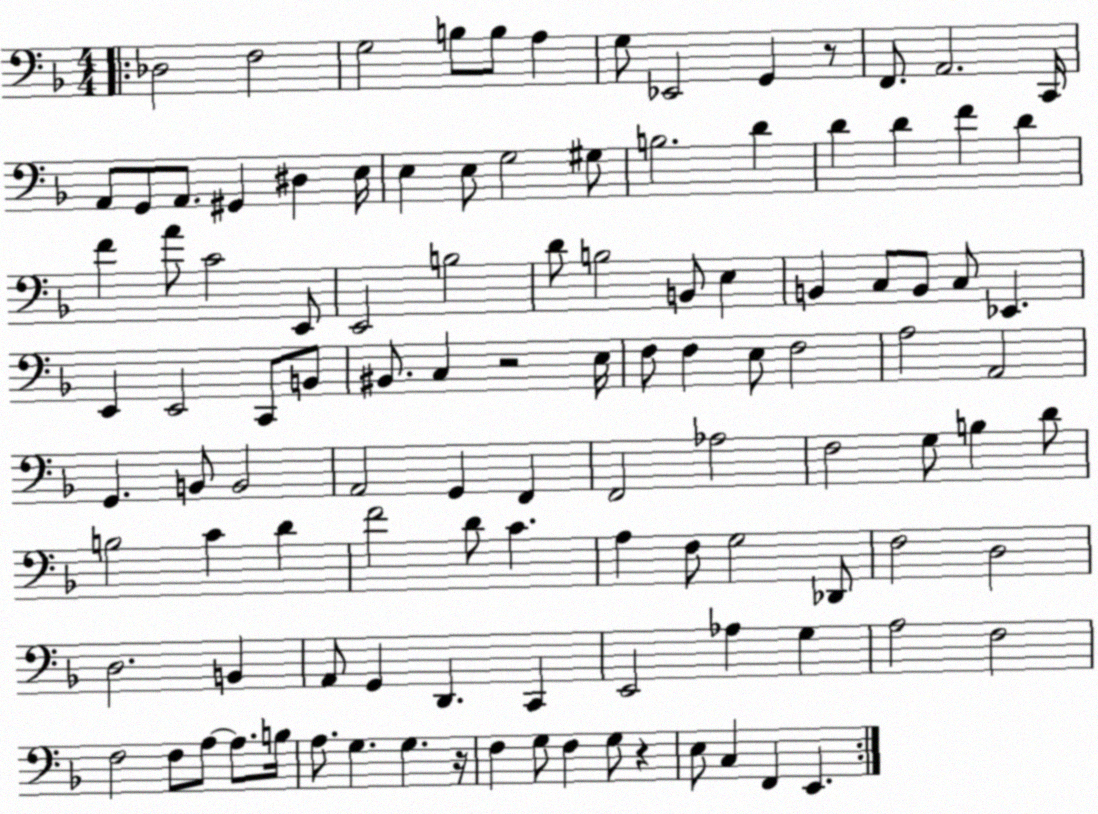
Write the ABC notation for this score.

X:1
T:
M:4/4
L:1/8
K:F clef=bass
|: _D,4 F,4 | G,4 =B, =B, A,2 | G, _E,,4 G,,2 z | F,,3/2 A,,6 C,,/2 |
A,, G,, A,,3/2 ^G,,2 ^D,2 E,/2 | E,2 E, G,4 ^G, | =B,6 D2 | D2 D2 F2 D2 |
F2 A C4 E,, | E,,4 =B,4 | D =B,4 =B,, E,2 | =B,,2 C, =B,, C, _E,,3 |
E,,2 E,,4 C,, =B,, | ^B,,3/2 C,2 z4 E,/2 | F, F,2 E, F,4 | A,4 A,,4 |
G,,3 =B,, =B,,4 | A,,4 G,,2 F,,2 | F,,4 _A,4 | F,4 G, =B,2 D |
=B,4 C2 D2 | F4 D C3 | A,2 F, G,4 _D,, | F,4 D,4 |
D,6 =B,,2 | A,, G,,2 D,,3 C,,2 | E,,4 _A,2 G,2 | A,4 F,4 |
F,4 F, A,- A,3/2 =B,/2 | A,3/2 G,3 G,3 z/2 | F,2 G, F,2 G, z2 | E, C,2 F,,2 E,,3 :|